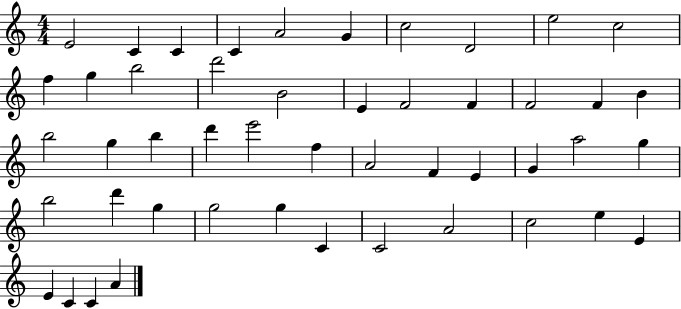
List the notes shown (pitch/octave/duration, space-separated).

E4/h C4/q C4/q C4/q A4/h G4/q C5/h D4/h E5/h C5/h F5/q G5/q B5/h D6/h B4/h E4/q F4/h F4/q F4/h F4/q B4/q B5/h G5/q B5/q D6/q E6/h F5/q A4/h F4/q E4/q G4/q A5/h G5/q B5/h D6/q G5/q G5/h G5/q C4/q C4/h A4/h C5/h E5/q E4/q E4/q C4/q C4/q A4/q